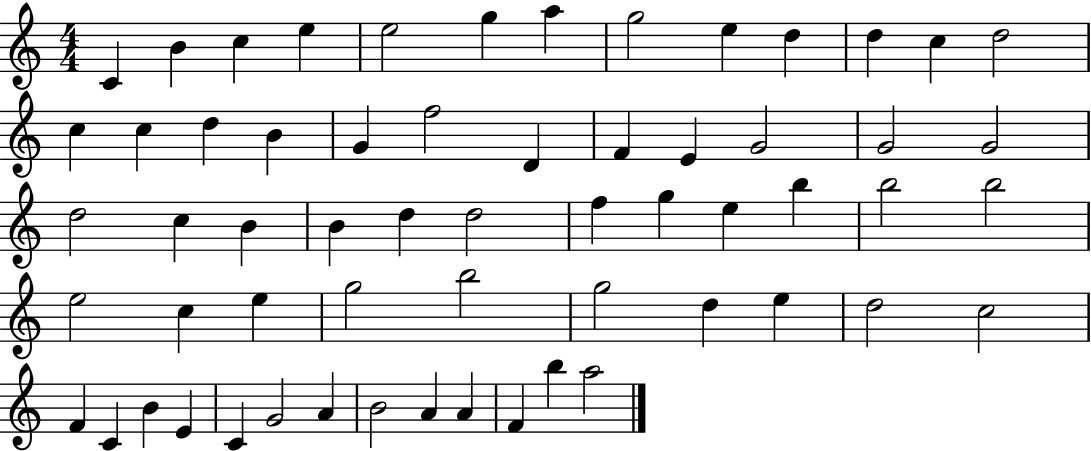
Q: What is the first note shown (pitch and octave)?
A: C4